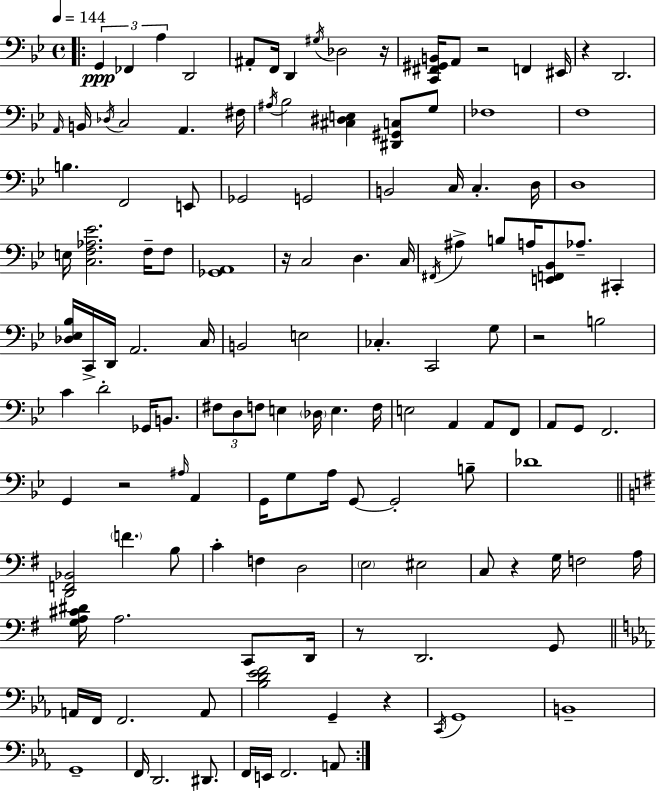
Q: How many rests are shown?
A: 9